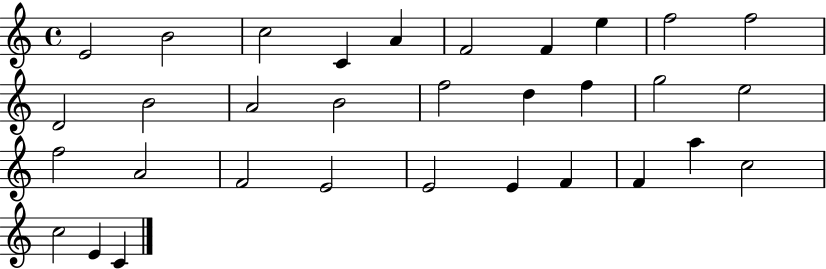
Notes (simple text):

E4/h B4/h C5/h C4/q A4/q F4/h F4/q E5/q F5/h F5/h D4/h B4/h A4/h B4/h F5/h D5/q F5/q G5/h E5/h F5/h A4/h F4/h E4/h E4/h E4/q F4/q F4/q A5/q C5/h C5/h E4/q C4/q